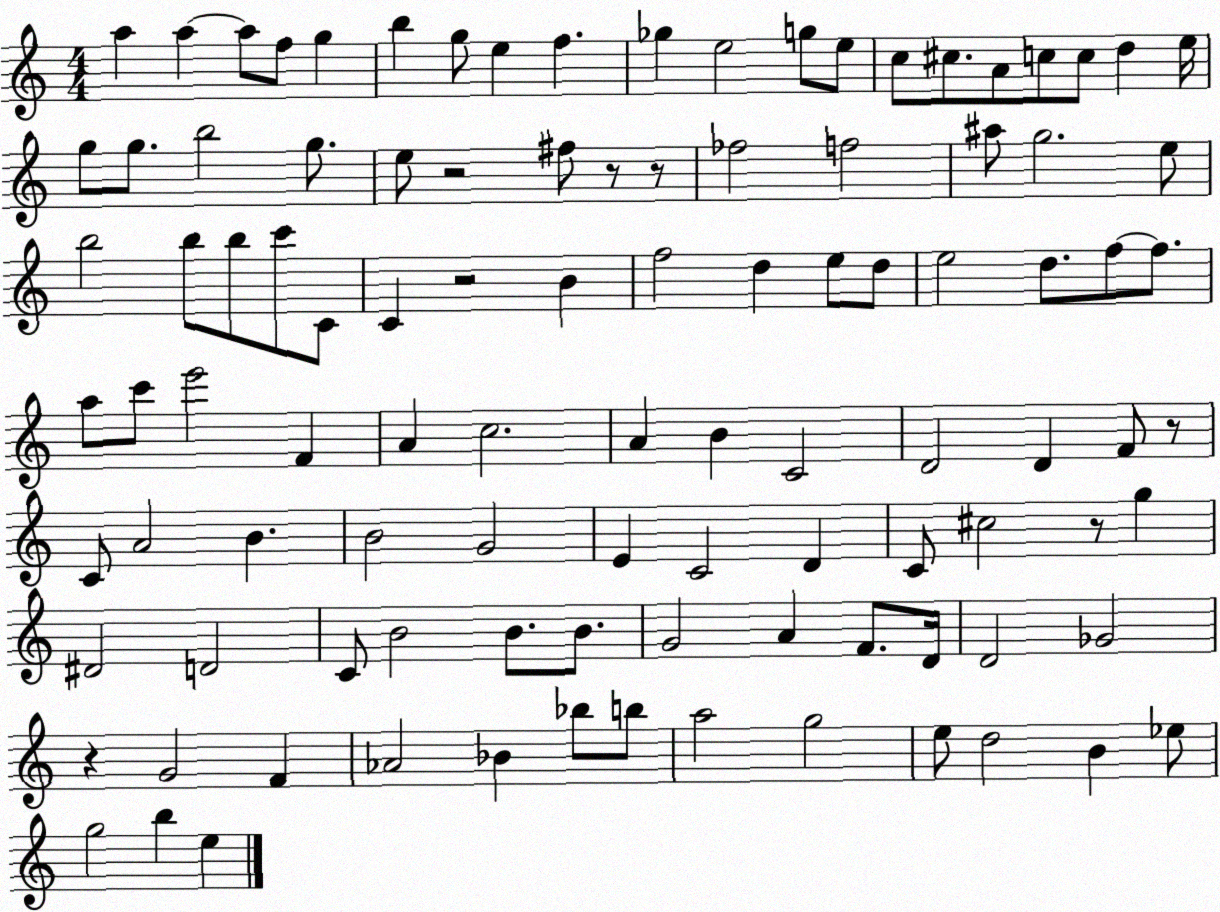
X:1
T:
M:4/4
L:1/8
K:C
a2 a2- a f g2 | b2 g e2 f3 | _g2 e4 =g e | c ^c3/2 A =c =c d2 e/2 |
g g3/2 b4 g3/2 | e z4 ^f z z | _f4 =f4 | ^a g6 e |
b4 b b c' C | C2 z4 B2 | f4 d2 e d | e4 d3/2 f- f3/2 |
a c' e'4 F2 | A2 c6 | A2 B2 C4 | D4 D2 F z |
C A4 B3 | B4 G4 | E2 C4 D2 | C ^c4 z g2 |
^D4 =D4 | C B4 B3/2 B3/2 | G4 A2 F3/2 D/2 | D4 _G4 |
z2 G4 F2 | _A4 _B2 _b =b | a4 g4 | e d4 B2 _e |
g4 b2 e2 |]